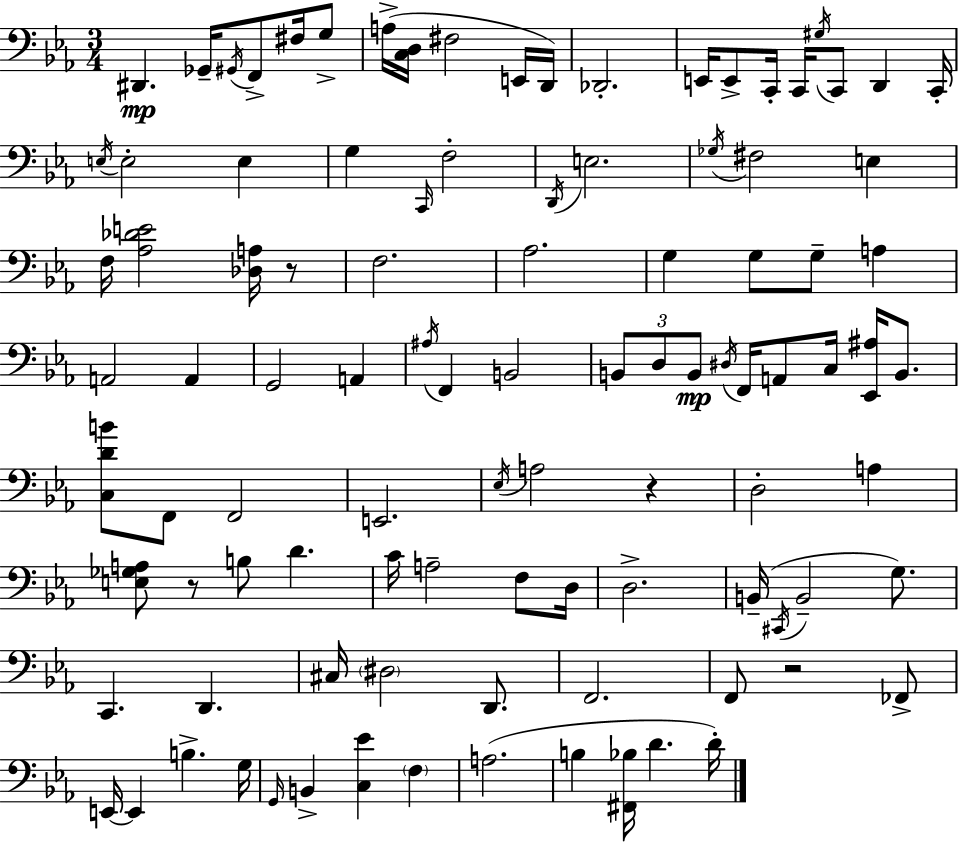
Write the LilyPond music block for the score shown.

{
  \clef bass
  \numericTimeSignature
  \time 3/4
  \key c \minor
  dis,4.\mp ges,16-- \acciaccatura { gis,16 } f,8-> fis16 g8-> | a16->( <c d>16 fis2 e,16 d,16) | des,2.-. | e,16 e,8-> c,16-. c,16 \acciaccatura { gis16 } c,8 d,4 c,16-. | \break \acciaccatura { e16 } e2-. e4 | g4 \grace { c,16 } f2-. | \acciaccatura { d,16 } e2. | \acciaccatura { ges16 } fis2 e4 | \break f16 <aes des' e'>2 <des a>16 r8 | f2. | aes2. | g4 g8 g8-- a4 | \break a,2 a,4 | g,2 a,4 | \acciaccatura { ais16 } f,4 b,2 | \tuplet 3/2 { b,8 d8 b,8\mp } \acciaccatura { dis16 } f,16 a,8 c16 <ees, ais>16 b,8. | \break <c d' b'>8 f,8 f,2 | e,2. | \acciaccatura { ees16 } a2 r4 | d2-. a4 | \break <e ges a>8 r8 b8 d'4. | c'16 a2-- f8 d16 | d2.-> | b,16--( \acciaccatura { cis,16 } b,2-- g8.) | \break c,4. d,4. | cis16 \parenthesize dis2 d,8. | f,2. | f,8 r2 fes,8-> | \break e,16~ e,4 b4.-> g16 | \grace { g,16 } b,4-> <c ees'>4 \parenthesize f4 | a2.( | b4 <fis, bes>16 d'4. d'16-.) | \break \bar "|."
}